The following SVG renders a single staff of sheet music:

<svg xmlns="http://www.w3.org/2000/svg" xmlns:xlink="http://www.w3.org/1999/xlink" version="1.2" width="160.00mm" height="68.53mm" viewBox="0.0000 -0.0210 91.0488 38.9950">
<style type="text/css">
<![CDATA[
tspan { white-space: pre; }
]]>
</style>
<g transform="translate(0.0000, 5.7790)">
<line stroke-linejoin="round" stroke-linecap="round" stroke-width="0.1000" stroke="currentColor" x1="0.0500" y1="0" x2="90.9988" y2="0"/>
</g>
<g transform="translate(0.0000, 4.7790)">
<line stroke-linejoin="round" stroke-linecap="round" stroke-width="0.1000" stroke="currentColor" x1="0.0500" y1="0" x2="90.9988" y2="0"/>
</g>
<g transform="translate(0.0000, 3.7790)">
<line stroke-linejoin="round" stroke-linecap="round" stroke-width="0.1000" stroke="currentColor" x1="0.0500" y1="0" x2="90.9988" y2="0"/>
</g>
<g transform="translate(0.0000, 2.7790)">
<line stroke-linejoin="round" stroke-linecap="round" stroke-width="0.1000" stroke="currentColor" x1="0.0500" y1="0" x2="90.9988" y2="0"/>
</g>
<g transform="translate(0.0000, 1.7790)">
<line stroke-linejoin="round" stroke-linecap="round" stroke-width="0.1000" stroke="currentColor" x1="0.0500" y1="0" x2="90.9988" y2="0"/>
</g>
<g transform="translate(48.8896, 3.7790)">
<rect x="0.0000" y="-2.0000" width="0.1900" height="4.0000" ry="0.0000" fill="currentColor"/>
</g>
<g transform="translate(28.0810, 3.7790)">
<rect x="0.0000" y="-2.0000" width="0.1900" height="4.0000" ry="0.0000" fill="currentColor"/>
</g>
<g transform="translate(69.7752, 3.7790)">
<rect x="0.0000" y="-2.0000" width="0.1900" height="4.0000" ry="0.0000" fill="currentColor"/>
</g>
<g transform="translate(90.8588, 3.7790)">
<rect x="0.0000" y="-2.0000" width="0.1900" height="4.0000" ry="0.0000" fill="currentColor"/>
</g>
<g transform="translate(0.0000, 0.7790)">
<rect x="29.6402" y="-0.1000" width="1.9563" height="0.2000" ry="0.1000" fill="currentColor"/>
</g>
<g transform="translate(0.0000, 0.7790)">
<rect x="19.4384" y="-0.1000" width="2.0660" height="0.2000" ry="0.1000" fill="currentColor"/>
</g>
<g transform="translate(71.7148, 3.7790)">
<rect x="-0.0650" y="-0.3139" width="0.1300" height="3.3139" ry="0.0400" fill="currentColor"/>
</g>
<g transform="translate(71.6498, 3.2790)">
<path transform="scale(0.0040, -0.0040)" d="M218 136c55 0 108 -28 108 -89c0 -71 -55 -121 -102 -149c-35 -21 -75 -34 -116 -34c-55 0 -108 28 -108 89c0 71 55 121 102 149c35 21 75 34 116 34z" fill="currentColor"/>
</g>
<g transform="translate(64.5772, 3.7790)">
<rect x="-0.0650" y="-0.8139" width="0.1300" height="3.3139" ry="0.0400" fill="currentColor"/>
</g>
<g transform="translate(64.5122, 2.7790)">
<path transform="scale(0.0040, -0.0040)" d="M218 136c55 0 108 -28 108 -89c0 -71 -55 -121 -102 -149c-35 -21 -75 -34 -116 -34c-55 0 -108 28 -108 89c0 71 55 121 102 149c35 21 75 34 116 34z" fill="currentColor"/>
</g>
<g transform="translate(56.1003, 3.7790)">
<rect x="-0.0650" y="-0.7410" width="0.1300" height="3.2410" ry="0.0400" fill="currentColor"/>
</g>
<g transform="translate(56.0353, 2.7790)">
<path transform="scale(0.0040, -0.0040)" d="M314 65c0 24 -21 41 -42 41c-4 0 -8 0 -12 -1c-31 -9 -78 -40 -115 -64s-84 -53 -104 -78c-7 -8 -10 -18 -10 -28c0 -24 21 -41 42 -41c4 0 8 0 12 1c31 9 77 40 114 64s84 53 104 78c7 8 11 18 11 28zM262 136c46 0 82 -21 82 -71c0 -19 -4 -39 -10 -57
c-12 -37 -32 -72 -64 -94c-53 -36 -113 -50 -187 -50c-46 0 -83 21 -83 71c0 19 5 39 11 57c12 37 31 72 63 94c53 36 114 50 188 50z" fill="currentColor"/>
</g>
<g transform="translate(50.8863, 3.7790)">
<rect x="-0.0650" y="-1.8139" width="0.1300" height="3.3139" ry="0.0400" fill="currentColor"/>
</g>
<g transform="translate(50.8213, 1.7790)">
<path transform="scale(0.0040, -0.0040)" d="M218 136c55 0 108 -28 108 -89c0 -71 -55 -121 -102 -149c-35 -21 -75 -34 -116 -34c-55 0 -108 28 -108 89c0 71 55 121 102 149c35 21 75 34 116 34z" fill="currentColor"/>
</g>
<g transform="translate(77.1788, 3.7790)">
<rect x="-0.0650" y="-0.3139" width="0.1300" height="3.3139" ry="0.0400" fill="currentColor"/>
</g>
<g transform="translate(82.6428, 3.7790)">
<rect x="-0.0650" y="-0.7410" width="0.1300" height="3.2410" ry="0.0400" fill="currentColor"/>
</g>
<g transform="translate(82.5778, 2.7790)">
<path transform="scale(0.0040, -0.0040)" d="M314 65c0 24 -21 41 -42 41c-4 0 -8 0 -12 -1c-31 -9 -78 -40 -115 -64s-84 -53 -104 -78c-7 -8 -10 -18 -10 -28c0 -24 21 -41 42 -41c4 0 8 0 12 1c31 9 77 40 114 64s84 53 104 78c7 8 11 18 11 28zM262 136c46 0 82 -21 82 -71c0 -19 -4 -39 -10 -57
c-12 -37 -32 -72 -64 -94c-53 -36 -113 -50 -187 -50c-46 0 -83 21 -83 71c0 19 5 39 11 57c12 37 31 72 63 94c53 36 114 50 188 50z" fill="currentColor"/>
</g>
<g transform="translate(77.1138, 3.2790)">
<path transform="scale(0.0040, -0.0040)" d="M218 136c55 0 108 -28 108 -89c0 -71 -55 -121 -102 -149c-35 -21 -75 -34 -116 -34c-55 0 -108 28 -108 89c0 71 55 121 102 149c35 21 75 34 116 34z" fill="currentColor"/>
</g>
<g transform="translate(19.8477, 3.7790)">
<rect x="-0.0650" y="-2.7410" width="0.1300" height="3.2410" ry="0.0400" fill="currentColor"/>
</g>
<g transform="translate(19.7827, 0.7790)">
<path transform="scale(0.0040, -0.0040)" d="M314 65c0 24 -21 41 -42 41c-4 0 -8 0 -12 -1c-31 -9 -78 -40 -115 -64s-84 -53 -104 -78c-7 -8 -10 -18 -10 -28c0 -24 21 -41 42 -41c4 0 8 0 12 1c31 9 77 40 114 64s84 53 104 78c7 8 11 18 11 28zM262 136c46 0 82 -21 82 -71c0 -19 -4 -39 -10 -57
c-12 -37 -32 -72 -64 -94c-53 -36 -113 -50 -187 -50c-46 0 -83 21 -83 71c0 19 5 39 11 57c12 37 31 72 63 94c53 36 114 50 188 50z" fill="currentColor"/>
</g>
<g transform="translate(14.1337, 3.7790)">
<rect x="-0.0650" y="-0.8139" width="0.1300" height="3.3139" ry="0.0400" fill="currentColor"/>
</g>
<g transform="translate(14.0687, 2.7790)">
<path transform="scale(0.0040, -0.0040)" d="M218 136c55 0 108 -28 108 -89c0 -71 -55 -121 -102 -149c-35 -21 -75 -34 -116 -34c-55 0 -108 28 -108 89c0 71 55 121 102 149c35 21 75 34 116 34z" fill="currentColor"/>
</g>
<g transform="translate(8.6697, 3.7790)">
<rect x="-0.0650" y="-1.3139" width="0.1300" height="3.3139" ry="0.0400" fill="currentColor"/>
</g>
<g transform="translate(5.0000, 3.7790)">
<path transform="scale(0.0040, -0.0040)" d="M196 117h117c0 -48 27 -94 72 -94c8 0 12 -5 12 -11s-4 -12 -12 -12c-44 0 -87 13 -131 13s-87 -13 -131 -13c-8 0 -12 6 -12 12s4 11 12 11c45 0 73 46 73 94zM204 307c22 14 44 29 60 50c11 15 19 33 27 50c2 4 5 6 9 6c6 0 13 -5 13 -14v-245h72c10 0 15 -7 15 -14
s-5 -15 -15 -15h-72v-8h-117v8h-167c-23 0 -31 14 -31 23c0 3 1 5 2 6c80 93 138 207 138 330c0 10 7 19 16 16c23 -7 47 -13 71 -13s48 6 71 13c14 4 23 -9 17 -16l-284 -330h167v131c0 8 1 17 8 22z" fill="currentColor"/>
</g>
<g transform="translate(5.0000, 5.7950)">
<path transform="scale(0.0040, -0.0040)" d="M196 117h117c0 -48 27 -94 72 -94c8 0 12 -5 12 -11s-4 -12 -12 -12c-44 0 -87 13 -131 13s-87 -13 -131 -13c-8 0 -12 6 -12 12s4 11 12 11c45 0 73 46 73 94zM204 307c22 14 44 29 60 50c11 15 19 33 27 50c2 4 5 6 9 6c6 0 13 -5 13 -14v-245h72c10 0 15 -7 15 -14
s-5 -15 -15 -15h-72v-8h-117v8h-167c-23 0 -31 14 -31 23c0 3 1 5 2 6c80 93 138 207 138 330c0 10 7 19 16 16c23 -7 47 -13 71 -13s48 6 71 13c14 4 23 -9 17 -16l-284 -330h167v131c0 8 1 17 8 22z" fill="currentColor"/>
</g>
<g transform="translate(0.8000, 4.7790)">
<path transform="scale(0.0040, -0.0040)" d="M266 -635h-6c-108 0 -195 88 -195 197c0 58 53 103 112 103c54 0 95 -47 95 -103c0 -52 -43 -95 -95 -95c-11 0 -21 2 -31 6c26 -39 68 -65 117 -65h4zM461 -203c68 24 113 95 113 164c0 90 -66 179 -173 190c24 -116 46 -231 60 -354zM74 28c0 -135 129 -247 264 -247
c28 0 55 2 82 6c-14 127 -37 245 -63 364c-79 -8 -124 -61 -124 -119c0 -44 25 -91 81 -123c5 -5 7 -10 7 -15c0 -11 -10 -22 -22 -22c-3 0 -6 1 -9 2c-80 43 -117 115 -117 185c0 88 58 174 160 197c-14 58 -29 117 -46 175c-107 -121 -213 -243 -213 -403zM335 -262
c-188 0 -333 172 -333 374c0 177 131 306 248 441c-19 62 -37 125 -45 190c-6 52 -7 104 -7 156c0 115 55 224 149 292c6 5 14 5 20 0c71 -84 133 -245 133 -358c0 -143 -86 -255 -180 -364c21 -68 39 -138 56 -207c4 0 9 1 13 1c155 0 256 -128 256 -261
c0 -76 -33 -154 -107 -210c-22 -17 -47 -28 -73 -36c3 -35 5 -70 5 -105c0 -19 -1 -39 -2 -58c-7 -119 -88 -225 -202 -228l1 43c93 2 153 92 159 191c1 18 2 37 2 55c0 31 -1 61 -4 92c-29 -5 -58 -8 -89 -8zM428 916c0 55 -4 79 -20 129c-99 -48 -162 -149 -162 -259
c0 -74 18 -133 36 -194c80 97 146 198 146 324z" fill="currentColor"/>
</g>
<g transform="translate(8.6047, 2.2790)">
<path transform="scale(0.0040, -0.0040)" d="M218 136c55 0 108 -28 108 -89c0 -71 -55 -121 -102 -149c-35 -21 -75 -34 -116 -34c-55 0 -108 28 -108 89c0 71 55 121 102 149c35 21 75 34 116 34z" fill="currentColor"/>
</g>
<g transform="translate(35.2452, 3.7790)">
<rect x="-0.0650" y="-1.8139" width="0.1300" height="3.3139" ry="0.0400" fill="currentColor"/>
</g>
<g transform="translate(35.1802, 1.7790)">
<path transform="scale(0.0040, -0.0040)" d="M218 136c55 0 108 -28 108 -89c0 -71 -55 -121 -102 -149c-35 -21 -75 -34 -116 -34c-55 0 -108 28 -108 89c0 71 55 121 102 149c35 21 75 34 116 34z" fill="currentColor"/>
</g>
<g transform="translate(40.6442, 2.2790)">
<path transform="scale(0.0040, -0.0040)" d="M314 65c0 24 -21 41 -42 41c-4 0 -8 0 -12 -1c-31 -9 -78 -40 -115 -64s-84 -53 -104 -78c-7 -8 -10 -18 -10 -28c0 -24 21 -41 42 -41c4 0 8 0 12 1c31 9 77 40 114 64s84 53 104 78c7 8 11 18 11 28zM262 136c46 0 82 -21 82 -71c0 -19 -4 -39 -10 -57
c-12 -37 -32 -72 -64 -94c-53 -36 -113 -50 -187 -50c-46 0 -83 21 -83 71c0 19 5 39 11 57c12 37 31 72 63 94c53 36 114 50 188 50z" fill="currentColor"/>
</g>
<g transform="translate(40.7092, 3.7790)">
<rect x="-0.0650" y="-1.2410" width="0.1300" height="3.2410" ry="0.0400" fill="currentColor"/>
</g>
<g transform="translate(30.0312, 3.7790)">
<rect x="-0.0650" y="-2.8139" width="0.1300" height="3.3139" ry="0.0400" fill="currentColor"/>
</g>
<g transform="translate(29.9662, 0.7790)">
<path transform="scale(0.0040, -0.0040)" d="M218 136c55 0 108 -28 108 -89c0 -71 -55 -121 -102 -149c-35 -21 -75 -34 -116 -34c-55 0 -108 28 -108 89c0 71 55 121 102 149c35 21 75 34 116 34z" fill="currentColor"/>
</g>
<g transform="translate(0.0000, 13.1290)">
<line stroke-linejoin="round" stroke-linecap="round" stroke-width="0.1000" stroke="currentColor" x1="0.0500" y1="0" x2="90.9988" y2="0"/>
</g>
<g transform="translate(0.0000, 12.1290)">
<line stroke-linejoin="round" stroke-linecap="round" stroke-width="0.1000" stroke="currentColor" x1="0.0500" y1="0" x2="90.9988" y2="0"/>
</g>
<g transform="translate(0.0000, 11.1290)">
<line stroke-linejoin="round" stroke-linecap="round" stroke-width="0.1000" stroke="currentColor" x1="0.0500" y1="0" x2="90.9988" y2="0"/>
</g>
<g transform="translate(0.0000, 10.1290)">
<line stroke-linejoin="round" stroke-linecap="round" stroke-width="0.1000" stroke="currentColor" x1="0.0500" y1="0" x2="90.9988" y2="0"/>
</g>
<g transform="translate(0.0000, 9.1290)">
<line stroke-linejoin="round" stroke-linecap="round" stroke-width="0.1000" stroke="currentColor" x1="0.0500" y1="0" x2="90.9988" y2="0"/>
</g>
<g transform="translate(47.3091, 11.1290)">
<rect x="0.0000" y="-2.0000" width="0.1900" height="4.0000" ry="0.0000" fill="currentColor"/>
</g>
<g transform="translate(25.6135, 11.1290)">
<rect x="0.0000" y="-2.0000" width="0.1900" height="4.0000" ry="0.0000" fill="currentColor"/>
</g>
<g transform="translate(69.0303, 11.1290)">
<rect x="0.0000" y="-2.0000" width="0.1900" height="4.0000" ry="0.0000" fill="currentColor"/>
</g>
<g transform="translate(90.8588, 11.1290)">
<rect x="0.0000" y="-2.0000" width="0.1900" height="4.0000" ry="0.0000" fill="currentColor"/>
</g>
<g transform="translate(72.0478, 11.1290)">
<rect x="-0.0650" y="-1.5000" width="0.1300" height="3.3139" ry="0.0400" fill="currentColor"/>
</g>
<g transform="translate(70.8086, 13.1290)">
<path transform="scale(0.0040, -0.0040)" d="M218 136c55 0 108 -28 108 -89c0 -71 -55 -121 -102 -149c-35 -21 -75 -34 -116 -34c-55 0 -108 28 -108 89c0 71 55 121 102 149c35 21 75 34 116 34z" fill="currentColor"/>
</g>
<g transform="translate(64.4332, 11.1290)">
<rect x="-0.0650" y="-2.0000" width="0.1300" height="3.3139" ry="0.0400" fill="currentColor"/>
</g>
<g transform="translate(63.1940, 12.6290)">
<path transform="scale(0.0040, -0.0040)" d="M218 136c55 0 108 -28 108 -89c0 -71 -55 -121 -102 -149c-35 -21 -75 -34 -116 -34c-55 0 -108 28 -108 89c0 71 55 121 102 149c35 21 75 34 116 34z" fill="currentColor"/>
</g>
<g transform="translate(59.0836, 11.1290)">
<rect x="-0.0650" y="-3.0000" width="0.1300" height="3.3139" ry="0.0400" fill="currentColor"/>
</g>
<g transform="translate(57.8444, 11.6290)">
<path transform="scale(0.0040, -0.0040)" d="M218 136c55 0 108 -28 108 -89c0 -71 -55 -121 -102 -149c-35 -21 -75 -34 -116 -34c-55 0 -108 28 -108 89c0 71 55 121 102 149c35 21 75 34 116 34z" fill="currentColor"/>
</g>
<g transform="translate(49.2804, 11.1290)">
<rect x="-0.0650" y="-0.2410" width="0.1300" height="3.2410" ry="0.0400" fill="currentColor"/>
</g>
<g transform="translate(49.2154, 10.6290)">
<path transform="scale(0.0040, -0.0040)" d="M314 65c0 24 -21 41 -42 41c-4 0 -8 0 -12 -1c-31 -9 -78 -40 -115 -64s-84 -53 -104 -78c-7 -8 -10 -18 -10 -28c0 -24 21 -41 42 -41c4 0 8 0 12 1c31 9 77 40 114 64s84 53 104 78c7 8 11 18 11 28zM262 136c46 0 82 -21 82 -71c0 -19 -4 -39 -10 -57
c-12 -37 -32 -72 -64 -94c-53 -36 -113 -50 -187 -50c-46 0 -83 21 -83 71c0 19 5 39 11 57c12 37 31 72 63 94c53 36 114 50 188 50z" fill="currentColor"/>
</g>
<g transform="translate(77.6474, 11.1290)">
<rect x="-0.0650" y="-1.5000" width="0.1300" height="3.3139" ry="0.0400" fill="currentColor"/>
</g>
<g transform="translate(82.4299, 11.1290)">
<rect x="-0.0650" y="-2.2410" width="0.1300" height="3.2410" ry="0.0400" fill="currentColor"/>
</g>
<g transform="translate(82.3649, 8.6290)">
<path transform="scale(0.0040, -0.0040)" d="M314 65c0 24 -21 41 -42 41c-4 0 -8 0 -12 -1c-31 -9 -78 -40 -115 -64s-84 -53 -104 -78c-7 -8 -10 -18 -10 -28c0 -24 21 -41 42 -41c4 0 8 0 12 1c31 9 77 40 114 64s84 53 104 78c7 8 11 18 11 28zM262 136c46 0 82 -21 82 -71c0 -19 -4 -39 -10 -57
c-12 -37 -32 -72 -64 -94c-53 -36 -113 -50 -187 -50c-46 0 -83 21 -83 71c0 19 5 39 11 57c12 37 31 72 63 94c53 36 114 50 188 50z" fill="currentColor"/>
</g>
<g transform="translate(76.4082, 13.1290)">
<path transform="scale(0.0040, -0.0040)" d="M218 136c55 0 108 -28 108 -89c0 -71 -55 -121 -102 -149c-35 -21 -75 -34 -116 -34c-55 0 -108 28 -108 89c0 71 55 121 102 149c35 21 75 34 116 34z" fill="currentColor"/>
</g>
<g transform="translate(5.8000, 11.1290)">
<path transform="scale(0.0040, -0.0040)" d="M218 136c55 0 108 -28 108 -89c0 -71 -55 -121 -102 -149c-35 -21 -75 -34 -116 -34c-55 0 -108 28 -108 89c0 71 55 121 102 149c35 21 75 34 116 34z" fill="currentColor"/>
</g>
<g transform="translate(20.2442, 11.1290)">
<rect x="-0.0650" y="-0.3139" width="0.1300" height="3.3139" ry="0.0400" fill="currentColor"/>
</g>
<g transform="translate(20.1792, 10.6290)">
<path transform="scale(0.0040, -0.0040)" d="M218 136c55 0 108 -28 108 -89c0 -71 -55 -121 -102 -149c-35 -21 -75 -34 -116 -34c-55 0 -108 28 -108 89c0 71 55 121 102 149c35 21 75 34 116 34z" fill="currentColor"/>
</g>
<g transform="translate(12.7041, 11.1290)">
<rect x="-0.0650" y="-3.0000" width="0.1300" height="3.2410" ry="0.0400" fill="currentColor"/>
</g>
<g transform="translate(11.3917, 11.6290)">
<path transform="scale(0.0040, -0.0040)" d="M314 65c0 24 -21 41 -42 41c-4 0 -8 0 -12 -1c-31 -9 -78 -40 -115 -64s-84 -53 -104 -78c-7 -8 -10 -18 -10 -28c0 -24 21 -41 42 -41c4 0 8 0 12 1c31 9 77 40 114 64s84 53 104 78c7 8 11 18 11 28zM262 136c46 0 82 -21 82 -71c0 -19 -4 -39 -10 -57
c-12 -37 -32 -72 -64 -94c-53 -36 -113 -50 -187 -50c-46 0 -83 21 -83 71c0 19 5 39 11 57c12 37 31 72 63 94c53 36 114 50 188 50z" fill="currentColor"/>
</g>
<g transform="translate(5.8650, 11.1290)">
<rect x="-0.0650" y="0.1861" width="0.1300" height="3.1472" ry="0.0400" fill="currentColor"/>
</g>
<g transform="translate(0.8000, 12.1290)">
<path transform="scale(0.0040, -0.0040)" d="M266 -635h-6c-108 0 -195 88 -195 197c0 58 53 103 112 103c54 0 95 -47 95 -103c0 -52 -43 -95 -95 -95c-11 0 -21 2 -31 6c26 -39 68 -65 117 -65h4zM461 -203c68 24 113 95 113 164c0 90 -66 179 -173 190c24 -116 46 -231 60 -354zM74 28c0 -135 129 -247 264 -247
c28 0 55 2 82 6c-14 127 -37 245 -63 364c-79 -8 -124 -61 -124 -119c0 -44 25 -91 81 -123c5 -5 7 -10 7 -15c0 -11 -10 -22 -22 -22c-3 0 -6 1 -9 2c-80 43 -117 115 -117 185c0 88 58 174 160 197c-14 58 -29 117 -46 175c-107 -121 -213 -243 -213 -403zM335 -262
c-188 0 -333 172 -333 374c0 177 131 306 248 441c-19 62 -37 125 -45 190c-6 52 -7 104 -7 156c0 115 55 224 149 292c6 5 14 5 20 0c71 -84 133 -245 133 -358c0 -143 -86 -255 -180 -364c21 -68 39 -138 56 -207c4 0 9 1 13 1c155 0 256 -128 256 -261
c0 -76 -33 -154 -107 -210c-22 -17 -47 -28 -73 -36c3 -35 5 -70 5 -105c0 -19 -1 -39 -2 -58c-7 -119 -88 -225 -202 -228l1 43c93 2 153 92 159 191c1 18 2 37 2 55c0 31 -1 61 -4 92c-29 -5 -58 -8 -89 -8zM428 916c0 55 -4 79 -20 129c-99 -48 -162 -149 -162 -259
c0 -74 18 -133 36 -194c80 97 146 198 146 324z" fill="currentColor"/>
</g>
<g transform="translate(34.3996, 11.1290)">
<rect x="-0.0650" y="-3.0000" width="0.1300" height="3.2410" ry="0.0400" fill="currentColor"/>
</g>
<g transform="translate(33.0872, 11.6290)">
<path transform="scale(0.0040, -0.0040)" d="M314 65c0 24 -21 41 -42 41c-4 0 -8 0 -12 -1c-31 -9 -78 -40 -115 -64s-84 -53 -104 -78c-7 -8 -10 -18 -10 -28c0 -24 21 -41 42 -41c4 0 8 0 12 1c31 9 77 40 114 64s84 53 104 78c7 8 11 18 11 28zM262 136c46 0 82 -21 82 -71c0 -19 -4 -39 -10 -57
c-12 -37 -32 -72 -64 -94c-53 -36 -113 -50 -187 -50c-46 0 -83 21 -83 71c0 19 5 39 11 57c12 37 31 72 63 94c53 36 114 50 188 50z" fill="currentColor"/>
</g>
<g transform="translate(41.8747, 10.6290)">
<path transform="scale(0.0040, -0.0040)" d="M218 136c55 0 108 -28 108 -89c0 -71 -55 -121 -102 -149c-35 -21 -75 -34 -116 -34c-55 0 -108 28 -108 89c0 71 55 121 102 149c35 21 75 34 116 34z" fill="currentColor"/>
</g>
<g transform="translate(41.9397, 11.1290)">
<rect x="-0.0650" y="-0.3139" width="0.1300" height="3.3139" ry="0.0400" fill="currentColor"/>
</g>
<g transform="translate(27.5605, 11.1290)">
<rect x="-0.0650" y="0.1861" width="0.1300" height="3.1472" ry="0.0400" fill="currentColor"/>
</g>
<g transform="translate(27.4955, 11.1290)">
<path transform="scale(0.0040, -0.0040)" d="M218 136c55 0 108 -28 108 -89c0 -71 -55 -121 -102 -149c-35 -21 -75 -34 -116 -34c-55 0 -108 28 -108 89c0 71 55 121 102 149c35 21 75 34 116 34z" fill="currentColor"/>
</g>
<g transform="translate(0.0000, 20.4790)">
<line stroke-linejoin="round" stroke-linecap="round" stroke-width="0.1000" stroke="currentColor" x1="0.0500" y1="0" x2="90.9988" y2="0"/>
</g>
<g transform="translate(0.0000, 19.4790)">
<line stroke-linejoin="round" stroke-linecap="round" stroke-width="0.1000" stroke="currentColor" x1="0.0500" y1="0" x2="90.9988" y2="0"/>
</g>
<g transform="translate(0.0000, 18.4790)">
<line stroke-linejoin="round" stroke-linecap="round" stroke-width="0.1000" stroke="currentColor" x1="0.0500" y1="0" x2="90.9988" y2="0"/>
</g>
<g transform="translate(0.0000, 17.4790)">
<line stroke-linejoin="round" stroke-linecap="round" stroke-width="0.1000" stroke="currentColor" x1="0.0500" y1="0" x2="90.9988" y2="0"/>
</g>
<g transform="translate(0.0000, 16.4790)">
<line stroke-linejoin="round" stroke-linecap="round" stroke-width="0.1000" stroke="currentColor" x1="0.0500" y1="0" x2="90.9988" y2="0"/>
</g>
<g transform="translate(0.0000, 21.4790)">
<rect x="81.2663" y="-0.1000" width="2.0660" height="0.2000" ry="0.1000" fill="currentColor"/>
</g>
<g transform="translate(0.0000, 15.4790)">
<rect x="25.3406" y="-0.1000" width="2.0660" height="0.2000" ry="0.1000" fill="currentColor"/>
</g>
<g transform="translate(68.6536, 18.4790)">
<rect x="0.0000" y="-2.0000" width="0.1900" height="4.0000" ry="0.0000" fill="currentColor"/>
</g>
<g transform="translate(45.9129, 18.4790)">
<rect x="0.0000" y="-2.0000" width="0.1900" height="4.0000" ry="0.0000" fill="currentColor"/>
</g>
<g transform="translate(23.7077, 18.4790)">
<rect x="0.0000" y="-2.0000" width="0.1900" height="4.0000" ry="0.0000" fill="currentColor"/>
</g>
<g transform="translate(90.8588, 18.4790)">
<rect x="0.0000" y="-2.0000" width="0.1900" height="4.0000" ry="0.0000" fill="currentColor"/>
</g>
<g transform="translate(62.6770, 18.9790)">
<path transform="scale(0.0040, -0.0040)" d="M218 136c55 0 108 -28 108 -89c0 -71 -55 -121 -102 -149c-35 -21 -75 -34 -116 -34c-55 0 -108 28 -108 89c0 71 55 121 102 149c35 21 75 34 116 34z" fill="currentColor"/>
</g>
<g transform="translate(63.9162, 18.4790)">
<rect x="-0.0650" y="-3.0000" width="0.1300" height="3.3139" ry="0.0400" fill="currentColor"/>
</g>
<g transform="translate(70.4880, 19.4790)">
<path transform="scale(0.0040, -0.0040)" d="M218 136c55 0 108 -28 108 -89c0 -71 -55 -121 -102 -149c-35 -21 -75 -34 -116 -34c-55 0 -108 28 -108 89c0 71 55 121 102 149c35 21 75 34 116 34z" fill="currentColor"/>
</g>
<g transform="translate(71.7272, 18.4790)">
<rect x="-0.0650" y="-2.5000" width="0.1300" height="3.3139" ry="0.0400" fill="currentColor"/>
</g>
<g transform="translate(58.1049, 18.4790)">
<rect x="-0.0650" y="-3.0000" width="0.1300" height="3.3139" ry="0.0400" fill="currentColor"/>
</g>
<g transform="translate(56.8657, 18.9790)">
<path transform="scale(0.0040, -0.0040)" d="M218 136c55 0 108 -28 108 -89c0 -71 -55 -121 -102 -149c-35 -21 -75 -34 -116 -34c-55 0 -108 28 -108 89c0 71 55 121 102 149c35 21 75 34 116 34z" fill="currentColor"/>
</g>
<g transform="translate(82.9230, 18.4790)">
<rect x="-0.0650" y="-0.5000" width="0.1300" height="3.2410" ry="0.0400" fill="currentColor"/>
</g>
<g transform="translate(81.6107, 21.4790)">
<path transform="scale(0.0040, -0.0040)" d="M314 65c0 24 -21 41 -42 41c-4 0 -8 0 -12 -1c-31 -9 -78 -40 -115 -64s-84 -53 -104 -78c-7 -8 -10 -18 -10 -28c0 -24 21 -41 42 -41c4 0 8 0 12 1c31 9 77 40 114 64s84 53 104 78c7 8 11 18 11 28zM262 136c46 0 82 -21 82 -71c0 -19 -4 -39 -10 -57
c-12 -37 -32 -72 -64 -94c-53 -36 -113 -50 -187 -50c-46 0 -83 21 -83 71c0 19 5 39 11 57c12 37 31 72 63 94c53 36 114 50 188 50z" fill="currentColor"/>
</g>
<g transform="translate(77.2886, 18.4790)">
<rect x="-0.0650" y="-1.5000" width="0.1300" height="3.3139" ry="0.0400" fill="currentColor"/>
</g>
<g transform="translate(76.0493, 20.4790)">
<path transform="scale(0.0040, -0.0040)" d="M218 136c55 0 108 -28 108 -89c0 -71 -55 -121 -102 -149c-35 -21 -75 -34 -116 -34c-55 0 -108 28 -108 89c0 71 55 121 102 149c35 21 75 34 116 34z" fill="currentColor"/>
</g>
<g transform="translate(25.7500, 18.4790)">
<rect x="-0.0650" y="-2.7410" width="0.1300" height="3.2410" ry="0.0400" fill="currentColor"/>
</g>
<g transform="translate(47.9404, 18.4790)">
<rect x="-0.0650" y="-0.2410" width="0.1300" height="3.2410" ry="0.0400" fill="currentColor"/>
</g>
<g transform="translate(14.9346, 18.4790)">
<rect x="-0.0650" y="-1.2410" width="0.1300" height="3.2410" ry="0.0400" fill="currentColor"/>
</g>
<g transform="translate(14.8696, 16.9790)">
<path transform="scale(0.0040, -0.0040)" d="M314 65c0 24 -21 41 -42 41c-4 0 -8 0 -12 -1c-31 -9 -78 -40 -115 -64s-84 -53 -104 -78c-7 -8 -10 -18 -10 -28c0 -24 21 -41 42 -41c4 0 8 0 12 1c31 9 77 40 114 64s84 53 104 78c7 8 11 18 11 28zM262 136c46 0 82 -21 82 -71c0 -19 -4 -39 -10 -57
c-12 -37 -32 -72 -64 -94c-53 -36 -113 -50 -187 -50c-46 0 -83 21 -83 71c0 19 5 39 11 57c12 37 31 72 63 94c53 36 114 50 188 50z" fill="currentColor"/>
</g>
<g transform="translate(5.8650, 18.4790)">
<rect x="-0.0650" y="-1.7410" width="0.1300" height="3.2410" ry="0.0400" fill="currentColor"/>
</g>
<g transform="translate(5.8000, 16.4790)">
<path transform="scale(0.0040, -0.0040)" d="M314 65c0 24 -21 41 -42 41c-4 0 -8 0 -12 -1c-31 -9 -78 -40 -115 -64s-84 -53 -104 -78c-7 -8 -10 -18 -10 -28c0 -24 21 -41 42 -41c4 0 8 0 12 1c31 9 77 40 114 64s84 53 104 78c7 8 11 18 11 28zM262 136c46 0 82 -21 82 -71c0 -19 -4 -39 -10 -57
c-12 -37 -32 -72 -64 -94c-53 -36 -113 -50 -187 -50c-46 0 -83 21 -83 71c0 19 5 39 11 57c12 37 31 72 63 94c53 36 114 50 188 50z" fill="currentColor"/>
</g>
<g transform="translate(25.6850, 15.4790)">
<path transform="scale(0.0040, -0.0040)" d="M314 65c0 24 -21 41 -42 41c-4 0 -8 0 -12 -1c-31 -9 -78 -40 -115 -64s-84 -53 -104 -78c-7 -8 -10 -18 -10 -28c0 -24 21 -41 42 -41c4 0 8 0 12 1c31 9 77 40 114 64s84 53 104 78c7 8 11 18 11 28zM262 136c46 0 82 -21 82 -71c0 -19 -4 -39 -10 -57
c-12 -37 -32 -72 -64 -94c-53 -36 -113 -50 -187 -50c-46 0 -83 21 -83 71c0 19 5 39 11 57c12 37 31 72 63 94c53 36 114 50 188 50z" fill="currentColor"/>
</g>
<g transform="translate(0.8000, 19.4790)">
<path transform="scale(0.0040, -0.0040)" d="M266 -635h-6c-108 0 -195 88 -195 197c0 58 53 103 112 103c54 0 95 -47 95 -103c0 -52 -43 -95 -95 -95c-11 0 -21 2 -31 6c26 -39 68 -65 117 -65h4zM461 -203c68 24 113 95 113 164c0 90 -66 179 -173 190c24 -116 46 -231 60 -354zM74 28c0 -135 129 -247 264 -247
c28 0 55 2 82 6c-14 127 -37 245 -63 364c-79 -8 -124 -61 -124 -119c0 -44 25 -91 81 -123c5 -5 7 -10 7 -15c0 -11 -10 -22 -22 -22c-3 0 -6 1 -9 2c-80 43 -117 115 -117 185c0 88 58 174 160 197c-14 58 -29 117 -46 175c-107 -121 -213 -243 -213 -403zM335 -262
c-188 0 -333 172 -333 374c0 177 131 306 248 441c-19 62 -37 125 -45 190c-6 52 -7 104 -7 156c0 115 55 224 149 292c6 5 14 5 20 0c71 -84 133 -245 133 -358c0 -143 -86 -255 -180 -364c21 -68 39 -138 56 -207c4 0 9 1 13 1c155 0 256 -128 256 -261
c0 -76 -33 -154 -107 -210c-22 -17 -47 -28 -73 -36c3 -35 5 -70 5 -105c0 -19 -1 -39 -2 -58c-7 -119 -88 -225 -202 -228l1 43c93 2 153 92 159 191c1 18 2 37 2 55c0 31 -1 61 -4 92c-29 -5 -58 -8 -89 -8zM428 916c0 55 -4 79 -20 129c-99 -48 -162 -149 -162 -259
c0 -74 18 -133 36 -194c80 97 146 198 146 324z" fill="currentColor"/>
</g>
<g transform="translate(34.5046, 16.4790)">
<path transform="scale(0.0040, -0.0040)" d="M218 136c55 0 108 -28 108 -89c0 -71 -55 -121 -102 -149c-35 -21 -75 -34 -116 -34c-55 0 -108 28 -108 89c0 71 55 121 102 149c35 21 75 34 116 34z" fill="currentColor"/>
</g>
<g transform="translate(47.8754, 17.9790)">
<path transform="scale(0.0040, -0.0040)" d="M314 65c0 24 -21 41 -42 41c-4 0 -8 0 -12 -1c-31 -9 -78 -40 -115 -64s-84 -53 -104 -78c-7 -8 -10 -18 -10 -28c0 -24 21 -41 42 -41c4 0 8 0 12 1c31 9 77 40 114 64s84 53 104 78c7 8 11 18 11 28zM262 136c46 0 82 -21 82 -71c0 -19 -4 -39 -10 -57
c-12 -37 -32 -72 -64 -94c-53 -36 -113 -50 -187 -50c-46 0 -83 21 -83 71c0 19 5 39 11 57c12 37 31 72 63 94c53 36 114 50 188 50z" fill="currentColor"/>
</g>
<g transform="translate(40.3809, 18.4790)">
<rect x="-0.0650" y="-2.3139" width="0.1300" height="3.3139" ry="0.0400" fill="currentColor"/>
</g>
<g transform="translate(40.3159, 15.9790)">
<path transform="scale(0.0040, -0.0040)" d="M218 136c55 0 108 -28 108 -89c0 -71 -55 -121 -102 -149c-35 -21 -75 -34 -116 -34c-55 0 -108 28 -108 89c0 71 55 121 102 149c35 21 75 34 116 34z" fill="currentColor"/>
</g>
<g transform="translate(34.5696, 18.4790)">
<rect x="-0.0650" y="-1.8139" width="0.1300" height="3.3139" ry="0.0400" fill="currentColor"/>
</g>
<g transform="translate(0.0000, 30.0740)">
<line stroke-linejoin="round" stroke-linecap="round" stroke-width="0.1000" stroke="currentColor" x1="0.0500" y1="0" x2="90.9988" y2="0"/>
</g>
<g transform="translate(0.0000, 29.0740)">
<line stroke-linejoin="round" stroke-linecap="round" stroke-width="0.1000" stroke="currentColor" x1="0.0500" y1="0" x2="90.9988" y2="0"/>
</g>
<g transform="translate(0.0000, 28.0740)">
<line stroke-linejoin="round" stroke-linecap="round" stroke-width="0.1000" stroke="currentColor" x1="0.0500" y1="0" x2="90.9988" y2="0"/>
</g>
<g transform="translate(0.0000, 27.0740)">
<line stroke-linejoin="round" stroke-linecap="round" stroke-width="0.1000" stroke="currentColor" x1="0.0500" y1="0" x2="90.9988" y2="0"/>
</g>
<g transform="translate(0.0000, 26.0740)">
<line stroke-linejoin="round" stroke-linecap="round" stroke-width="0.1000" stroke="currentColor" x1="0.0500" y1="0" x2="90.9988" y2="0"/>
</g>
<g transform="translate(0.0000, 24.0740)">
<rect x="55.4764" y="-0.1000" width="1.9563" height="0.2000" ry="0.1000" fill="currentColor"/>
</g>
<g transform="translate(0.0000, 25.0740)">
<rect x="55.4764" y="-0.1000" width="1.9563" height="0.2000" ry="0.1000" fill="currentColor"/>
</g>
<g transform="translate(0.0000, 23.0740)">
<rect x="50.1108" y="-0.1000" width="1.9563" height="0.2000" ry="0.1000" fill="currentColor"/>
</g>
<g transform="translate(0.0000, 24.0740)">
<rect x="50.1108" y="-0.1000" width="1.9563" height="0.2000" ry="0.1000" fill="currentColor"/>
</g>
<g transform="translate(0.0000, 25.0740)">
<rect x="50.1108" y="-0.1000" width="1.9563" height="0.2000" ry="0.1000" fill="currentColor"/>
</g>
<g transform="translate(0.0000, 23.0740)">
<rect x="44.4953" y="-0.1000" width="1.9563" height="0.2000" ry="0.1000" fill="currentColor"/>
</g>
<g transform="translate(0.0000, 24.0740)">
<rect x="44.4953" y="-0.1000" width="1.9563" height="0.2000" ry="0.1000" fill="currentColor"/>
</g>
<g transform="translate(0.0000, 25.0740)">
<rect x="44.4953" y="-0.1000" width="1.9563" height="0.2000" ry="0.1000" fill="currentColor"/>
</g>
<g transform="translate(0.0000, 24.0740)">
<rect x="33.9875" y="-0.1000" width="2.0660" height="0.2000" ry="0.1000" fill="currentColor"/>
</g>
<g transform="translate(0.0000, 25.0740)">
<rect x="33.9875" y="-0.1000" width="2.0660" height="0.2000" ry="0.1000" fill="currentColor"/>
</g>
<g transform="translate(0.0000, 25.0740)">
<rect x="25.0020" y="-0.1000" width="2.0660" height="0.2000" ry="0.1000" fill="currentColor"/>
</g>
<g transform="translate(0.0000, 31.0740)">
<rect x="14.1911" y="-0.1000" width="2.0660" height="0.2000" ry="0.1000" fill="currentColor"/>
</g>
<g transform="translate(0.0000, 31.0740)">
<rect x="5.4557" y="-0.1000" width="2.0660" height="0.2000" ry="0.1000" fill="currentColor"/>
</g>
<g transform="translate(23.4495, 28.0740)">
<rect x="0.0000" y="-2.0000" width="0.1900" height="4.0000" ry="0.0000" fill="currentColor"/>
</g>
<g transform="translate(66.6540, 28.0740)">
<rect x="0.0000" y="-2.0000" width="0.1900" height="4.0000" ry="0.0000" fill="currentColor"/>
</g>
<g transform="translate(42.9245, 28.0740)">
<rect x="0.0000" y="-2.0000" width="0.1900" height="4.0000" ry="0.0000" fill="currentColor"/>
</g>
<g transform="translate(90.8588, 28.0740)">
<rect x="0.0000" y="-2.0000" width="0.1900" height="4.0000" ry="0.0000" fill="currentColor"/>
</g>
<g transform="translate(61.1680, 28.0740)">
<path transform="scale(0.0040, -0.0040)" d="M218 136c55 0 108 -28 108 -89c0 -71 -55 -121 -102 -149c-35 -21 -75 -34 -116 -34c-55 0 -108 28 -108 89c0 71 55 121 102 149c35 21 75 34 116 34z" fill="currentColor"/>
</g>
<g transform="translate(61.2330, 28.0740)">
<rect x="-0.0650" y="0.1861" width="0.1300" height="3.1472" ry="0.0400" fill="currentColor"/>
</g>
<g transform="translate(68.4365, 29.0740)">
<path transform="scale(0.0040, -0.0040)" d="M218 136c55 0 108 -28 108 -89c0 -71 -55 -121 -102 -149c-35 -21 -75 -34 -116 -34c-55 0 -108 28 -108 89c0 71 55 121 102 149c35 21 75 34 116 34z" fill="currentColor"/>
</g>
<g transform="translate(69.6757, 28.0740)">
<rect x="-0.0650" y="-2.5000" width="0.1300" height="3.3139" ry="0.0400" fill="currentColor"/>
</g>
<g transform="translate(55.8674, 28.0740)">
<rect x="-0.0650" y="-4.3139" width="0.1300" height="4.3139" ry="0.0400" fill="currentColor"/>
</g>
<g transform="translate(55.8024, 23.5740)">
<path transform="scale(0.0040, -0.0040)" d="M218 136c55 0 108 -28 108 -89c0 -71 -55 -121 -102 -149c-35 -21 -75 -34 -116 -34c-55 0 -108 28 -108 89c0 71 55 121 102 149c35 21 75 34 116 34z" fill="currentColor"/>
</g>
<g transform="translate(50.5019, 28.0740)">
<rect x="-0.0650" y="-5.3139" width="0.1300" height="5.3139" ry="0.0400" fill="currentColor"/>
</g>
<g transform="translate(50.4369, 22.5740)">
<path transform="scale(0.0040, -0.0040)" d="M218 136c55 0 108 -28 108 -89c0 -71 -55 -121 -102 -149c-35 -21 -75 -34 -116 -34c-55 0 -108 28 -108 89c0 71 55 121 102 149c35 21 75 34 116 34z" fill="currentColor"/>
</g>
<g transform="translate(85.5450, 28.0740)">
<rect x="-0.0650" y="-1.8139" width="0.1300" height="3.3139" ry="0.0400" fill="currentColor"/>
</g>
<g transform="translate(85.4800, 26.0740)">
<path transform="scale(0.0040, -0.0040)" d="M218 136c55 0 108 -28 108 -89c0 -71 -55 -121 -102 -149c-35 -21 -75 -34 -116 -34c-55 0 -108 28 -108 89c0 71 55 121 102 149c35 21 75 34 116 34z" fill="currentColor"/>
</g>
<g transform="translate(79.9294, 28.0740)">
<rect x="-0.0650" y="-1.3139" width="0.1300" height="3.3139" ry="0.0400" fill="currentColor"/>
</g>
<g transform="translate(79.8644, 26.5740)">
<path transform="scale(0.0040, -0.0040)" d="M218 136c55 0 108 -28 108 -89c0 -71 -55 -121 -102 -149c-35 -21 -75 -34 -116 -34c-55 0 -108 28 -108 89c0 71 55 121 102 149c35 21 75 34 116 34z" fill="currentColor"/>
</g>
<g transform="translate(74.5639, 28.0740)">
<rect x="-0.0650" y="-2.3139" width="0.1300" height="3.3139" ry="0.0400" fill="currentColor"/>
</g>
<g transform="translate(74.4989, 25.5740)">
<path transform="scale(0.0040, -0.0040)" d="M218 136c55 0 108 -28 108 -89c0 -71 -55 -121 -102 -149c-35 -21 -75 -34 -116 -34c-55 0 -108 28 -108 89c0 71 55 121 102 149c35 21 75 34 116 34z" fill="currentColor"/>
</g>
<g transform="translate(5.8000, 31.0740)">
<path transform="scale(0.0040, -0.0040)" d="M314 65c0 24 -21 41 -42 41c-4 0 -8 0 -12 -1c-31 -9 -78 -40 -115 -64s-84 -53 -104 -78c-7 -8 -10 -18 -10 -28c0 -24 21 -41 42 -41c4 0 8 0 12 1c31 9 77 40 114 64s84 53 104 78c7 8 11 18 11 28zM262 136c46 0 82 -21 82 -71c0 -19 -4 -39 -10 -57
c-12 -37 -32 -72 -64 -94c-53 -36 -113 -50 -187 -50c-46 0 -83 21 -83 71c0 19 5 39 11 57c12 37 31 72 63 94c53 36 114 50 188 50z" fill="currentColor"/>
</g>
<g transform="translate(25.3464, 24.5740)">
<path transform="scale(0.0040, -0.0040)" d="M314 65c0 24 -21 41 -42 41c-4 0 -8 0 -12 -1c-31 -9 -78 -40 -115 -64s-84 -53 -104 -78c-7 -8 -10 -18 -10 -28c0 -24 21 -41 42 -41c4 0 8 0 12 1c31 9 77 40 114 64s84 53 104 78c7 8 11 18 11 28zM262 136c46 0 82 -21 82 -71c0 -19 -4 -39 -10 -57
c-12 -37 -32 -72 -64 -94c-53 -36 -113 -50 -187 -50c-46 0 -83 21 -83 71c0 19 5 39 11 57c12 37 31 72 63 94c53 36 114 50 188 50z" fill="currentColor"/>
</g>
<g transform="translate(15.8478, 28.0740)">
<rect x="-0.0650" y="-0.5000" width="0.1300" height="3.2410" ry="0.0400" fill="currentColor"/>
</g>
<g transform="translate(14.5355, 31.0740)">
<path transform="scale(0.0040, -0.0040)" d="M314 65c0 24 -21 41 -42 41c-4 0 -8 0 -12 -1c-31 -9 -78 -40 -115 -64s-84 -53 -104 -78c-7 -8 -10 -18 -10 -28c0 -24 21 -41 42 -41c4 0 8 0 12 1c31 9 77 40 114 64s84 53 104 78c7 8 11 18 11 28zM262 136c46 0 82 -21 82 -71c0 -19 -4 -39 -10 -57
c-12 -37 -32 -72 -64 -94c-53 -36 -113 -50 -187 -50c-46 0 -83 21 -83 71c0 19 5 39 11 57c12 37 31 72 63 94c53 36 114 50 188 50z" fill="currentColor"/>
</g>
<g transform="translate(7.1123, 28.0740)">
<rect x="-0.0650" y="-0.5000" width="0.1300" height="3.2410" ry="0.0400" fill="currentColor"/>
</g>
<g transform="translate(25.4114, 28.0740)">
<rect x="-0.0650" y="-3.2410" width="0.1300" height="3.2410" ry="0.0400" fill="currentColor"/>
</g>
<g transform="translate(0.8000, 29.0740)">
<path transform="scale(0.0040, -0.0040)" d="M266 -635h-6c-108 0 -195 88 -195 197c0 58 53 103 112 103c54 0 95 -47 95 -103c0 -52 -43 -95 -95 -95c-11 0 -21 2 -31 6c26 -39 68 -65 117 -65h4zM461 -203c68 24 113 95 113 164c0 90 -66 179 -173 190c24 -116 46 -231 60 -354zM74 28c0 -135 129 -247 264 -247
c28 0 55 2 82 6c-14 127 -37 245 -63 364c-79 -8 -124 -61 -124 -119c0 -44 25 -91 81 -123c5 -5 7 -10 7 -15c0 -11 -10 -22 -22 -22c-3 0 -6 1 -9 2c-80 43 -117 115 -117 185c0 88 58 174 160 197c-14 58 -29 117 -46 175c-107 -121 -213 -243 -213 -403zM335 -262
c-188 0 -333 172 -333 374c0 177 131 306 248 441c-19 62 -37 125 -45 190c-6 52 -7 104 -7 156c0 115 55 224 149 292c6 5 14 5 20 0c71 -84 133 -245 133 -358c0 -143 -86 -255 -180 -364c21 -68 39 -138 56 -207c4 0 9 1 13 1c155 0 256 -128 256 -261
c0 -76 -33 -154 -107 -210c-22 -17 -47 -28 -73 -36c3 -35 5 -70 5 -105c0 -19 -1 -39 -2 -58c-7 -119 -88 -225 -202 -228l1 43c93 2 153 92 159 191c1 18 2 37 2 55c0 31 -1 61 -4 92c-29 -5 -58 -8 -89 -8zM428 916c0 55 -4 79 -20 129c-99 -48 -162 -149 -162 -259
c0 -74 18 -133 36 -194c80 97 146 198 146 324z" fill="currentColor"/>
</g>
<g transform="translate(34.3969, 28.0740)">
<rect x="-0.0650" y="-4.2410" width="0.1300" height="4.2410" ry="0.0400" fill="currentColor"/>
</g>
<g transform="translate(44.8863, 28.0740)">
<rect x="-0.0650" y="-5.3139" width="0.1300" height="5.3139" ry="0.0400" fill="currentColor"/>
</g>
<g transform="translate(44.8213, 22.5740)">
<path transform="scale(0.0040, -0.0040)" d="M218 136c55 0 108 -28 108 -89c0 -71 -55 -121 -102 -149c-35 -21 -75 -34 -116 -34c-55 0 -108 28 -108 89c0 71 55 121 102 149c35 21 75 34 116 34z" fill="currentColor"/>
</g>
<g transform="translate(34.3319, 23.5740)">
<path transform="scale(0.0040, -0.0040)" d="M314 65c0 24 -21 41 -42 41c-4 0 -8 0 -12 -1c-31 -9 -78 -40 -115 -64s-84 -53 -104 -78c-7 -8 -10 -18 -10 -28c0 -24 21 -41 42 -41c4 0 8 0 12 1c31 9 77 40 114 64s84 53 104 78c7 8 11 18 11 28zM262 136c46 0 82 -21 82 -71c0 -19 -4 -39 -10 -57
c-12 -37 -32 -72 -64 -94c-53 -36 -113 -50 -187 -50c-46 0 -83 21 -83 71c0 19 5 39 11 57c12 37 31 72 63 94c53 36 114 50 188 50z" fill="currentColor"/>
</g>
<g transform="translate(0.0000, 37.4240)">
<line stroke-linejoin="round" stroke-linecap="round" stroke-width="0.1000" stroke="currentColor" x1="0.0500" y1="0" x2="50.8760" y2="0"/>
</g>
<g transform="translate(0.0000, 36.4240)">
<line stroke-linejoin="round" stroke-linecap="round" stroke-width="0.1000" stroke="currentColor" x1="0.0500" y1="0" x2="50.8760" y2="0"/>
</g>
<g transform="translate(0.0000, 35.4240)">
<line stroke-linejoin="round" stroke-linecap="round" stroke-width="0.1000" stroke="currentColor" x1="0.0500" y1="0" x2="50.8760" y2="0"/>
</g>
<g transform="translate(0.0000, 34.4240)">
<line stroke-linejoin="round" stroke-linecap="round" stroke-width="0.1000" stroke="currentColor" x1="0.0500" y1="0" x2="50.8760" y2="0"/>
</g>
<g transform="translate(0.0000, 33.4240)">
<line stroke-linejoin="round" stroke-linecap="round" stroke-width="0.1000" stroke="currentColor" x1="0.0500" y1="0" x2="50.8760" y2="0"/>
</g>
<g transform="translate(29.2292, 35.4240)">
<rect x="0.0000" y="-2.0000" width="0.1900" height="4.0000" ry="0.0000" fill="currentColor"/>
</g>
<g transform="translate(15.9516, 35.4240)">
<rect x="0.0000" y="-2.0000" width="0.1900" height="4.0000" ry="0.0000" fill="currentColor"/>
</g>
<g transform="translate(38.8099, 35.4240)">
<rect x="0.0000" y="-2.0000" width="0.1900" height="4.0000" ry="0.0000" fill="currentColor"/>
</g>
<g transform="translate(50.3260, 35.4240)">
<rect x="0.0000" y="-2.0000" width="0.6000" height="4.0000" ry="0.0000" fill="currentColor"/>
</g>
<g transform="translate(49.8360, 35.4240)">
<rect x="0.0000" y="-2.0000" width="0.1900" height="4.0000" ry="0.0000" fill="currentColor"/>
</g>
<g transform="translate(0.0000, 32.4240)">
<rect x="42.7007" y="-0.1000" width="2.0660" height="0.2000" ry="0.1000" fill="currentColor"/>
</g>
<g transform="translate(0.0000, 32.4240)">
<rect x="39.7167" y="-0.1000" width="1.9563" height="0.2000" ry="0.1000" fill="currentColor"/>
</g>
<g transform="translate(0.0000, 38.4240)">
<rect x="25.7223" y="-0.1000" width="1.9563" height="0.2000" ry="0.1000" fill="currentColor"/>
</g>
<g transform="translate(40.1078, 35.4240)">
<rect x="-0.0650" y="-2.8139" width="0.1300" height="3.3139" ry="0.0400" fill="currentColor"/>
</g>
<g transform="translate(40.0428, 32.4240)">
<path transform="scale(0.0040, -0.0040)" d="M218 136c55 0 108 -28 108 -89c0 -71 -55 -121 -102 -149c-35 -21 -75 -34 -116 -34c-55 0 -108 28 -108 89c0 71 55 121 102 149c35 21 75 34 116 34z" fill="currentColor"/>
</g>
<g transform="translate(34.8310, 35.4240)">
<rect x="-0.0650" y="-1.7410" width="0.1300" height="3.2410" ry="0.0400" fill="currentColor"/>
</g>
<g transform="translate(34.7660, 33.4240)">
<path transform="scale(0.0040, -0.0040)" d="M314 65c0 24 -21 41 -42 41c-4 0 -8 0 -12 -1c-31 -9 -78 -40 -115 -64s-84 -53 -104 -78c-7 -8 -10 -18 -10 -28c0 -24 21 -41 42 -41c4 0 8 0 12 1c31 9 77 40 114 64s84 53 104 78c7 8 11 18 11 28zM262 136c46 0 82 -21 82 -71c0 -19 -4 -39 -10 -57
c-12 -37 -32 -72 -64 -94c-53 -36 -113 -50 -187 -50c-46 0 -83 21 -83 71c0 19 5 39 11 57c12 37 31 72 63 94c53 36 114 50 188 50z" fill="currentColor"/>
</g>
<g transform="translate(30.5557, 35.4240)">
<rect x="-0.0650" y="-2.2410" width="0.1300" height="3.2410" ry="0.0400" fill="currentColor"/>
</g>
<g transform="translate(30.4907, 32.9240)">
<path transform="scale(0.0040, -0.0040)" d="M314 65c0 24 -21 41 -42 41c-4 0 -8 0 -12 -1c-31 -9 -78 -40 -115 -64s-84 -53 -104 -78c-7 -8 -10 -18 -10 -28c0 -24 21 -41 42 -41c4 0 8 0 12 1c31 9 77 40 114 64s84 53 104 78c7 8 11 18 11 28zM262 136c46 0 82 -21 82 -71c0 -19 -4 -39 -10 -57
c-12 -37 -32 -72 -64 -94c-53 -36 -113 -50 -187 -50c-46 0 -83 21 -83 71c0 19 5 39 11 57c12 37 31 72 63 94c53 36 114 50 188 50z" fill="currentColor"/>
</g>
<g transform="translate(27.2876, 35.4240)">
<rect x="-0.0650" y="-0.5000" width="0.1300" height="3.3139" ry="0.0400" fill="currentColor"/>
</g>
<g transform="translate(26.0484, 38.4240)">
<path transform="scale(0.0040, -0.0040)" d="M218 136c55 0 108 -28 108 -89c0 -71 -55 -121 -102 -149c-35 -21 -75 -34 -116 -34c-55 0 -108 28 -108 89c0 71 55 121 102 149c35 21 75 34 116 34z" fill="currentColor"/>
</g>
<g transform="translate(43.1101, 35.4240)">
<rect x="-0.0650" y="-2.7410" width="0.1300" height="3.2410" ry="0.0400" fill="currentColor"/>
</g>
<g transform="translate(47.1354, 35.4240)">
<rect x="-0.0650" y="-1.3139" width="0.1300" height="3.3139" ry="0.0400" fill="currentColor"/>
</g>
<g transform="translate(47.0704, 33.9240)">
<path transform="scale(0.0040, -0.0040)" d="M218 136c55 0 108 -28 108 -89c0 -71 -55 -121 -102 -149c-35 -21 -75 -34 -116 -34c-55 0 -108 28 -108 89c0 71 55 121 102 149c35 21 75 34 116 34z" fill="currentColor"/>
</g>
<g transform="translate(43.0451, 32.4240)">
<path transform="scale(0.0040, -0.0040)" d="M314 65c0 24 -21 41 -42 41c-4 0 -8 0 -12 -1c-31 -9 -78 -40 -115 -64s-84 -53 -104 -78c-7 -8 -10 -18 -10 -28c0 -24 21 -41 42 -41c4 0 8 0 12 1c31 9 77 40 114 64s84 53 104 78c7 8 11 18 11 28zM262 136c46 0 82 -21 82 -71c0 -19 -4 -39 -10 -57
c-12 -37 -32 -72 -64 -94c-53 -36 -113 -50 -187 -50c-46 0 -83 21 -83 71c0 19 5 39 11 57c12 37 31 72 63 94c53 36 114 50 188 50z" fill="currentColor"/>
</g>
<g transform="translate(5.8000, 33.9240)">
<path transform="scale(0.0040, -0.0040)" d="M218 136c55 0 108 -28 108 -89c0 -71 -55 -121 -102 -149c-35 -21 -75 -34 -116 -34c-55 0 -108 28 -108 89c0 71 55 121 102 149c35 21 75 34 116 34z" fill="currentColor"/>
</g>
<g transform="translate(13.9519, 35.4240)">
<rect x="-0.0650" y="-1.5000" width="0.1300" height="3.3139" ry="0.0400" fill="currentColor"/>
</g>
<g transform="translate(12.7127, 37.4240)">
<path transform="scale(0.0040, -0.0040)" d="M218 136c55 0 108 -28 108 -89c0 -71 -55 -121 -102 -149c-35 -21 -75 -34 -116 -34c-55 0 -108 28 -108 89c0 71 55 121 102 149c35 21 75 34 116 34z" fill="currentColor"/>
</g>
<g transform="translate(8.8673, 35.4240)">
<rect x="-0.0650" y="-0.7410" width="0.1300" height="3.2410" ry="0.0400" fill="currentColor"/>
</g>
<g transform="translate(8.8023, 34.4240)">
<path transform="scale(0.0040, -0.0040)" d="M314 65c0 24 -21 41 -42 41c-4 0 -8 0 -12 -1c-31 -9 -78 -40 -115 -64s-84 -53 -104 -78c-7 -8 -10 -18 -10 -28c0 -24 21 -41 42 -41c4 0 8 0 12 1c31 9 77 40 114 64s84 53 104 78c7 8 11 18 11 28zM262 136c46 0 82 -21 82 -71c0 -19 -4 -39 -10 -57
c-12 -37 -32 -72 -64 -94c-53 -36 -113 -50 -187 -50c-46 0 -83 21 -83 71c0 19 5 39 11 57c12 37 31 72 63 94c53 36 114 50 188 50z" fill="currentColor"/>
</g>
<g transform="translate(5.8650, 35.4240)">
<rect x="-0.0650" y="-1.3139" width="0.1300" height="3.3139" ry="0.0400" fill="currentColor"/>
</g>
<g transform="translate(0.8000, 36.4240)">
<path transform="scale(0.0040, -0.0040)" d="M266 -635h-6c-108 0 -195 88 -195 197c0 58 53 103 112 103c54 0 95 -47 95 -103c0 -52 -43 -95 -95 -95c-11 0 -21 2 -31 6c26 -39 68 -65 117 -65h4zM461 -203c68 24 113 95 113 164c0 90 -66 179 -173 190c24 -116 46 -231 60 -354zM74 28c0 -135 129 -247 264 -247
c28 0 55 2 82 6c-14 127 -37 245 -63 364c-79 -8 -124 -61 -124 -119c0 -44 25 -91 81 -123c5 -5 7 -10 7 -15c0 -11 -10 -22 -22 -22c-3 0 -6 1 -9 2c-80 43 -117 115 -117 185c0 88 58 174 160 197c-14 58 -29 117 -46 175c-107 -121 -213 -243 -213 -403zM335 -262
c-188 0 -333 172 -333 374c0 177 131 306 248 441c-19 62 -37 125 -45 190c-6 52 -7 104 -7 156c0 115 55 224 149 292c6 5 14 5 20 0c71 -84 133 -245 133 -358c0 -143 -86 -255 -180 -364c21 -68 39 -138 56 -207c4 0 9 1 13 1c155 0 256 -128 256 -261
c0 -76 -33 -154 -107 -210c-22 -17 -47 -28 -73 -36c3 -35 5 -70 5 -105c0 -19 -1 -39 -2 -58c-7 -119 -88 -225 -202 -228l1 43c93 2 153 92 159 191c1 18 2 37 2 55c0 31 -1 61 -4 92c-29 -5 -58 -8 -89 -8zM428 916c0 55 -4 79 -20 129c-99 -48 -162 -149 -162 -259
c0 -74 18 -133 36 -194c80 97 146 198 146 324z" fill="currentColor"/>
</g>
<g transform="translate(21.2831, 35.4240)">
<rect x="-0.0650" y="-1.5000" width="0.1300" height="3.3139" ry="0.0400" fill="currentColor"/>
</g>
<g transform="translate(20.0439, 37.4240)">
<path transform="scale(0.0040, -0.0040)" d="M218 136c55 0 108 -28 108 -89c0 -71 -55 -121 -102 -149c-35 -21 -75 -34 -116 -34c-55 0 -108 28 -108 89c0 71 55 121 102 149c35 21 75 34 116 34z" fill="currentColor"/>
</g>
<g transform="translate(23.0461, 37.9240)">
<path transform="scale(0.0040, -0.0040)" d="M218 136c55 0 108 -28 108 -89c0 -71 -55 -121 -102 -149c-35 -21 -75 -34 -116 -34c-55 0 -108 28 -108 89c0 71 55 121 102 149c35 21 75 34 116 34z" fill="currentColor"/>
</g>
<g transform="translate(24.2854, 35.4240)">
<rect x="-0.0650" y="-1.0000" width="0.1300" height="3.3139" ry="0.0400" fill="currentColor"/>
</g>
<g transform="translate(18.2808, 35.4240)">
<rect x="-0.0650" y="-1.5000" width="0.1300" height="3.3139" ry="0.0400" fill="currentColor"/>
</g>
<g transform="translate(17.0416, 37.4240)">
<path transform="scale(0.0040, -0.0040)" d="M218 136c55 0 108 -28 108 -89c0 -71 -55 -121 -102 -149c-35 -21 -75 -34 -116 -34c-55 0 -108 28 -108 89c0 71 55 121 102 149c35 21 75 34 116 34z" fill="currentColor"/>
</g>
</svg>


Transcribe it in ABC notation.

X:1
T:
M:4/4
L:1/8
K:C
e2 d2 a4 | a2 f2 e4 | f2 d4 d2 | c2 c2 d4 |
B2 A4 c2 | B2 A4 c2 | c4 A2 F2 | E2 E2 g4 |
f4 e4 | a4 f2 g2 | c4 A2 A2 | G2 E2 C4 |
C4 C4 | b4 d'4 | f'2 f'2 d'2 B2 | G2 g2 e2 f2 |
e2 d4 E2 | E2 E2 D2 C2 | g4 f4 | a2 a4 e2 |]